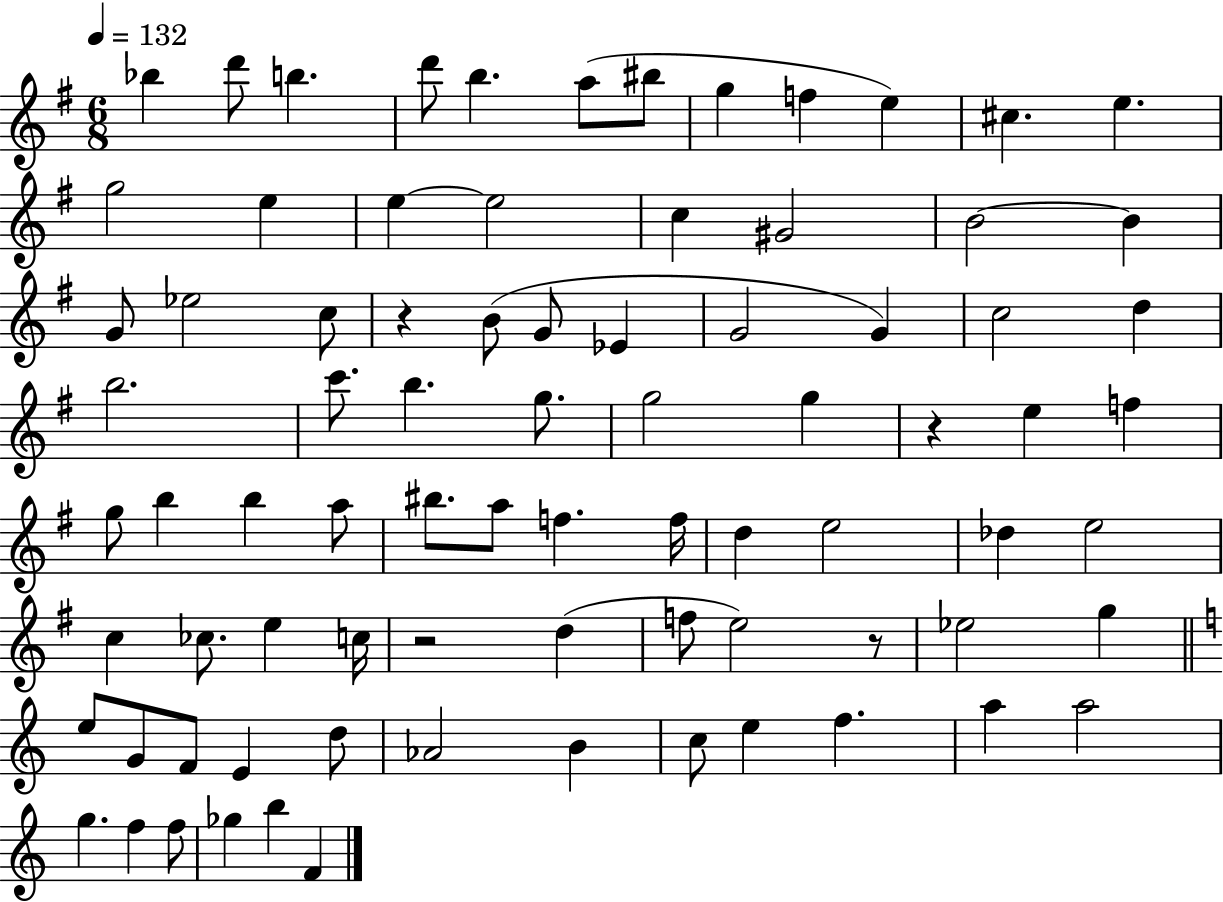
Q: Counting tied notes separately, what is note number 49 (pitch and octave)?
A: Db5